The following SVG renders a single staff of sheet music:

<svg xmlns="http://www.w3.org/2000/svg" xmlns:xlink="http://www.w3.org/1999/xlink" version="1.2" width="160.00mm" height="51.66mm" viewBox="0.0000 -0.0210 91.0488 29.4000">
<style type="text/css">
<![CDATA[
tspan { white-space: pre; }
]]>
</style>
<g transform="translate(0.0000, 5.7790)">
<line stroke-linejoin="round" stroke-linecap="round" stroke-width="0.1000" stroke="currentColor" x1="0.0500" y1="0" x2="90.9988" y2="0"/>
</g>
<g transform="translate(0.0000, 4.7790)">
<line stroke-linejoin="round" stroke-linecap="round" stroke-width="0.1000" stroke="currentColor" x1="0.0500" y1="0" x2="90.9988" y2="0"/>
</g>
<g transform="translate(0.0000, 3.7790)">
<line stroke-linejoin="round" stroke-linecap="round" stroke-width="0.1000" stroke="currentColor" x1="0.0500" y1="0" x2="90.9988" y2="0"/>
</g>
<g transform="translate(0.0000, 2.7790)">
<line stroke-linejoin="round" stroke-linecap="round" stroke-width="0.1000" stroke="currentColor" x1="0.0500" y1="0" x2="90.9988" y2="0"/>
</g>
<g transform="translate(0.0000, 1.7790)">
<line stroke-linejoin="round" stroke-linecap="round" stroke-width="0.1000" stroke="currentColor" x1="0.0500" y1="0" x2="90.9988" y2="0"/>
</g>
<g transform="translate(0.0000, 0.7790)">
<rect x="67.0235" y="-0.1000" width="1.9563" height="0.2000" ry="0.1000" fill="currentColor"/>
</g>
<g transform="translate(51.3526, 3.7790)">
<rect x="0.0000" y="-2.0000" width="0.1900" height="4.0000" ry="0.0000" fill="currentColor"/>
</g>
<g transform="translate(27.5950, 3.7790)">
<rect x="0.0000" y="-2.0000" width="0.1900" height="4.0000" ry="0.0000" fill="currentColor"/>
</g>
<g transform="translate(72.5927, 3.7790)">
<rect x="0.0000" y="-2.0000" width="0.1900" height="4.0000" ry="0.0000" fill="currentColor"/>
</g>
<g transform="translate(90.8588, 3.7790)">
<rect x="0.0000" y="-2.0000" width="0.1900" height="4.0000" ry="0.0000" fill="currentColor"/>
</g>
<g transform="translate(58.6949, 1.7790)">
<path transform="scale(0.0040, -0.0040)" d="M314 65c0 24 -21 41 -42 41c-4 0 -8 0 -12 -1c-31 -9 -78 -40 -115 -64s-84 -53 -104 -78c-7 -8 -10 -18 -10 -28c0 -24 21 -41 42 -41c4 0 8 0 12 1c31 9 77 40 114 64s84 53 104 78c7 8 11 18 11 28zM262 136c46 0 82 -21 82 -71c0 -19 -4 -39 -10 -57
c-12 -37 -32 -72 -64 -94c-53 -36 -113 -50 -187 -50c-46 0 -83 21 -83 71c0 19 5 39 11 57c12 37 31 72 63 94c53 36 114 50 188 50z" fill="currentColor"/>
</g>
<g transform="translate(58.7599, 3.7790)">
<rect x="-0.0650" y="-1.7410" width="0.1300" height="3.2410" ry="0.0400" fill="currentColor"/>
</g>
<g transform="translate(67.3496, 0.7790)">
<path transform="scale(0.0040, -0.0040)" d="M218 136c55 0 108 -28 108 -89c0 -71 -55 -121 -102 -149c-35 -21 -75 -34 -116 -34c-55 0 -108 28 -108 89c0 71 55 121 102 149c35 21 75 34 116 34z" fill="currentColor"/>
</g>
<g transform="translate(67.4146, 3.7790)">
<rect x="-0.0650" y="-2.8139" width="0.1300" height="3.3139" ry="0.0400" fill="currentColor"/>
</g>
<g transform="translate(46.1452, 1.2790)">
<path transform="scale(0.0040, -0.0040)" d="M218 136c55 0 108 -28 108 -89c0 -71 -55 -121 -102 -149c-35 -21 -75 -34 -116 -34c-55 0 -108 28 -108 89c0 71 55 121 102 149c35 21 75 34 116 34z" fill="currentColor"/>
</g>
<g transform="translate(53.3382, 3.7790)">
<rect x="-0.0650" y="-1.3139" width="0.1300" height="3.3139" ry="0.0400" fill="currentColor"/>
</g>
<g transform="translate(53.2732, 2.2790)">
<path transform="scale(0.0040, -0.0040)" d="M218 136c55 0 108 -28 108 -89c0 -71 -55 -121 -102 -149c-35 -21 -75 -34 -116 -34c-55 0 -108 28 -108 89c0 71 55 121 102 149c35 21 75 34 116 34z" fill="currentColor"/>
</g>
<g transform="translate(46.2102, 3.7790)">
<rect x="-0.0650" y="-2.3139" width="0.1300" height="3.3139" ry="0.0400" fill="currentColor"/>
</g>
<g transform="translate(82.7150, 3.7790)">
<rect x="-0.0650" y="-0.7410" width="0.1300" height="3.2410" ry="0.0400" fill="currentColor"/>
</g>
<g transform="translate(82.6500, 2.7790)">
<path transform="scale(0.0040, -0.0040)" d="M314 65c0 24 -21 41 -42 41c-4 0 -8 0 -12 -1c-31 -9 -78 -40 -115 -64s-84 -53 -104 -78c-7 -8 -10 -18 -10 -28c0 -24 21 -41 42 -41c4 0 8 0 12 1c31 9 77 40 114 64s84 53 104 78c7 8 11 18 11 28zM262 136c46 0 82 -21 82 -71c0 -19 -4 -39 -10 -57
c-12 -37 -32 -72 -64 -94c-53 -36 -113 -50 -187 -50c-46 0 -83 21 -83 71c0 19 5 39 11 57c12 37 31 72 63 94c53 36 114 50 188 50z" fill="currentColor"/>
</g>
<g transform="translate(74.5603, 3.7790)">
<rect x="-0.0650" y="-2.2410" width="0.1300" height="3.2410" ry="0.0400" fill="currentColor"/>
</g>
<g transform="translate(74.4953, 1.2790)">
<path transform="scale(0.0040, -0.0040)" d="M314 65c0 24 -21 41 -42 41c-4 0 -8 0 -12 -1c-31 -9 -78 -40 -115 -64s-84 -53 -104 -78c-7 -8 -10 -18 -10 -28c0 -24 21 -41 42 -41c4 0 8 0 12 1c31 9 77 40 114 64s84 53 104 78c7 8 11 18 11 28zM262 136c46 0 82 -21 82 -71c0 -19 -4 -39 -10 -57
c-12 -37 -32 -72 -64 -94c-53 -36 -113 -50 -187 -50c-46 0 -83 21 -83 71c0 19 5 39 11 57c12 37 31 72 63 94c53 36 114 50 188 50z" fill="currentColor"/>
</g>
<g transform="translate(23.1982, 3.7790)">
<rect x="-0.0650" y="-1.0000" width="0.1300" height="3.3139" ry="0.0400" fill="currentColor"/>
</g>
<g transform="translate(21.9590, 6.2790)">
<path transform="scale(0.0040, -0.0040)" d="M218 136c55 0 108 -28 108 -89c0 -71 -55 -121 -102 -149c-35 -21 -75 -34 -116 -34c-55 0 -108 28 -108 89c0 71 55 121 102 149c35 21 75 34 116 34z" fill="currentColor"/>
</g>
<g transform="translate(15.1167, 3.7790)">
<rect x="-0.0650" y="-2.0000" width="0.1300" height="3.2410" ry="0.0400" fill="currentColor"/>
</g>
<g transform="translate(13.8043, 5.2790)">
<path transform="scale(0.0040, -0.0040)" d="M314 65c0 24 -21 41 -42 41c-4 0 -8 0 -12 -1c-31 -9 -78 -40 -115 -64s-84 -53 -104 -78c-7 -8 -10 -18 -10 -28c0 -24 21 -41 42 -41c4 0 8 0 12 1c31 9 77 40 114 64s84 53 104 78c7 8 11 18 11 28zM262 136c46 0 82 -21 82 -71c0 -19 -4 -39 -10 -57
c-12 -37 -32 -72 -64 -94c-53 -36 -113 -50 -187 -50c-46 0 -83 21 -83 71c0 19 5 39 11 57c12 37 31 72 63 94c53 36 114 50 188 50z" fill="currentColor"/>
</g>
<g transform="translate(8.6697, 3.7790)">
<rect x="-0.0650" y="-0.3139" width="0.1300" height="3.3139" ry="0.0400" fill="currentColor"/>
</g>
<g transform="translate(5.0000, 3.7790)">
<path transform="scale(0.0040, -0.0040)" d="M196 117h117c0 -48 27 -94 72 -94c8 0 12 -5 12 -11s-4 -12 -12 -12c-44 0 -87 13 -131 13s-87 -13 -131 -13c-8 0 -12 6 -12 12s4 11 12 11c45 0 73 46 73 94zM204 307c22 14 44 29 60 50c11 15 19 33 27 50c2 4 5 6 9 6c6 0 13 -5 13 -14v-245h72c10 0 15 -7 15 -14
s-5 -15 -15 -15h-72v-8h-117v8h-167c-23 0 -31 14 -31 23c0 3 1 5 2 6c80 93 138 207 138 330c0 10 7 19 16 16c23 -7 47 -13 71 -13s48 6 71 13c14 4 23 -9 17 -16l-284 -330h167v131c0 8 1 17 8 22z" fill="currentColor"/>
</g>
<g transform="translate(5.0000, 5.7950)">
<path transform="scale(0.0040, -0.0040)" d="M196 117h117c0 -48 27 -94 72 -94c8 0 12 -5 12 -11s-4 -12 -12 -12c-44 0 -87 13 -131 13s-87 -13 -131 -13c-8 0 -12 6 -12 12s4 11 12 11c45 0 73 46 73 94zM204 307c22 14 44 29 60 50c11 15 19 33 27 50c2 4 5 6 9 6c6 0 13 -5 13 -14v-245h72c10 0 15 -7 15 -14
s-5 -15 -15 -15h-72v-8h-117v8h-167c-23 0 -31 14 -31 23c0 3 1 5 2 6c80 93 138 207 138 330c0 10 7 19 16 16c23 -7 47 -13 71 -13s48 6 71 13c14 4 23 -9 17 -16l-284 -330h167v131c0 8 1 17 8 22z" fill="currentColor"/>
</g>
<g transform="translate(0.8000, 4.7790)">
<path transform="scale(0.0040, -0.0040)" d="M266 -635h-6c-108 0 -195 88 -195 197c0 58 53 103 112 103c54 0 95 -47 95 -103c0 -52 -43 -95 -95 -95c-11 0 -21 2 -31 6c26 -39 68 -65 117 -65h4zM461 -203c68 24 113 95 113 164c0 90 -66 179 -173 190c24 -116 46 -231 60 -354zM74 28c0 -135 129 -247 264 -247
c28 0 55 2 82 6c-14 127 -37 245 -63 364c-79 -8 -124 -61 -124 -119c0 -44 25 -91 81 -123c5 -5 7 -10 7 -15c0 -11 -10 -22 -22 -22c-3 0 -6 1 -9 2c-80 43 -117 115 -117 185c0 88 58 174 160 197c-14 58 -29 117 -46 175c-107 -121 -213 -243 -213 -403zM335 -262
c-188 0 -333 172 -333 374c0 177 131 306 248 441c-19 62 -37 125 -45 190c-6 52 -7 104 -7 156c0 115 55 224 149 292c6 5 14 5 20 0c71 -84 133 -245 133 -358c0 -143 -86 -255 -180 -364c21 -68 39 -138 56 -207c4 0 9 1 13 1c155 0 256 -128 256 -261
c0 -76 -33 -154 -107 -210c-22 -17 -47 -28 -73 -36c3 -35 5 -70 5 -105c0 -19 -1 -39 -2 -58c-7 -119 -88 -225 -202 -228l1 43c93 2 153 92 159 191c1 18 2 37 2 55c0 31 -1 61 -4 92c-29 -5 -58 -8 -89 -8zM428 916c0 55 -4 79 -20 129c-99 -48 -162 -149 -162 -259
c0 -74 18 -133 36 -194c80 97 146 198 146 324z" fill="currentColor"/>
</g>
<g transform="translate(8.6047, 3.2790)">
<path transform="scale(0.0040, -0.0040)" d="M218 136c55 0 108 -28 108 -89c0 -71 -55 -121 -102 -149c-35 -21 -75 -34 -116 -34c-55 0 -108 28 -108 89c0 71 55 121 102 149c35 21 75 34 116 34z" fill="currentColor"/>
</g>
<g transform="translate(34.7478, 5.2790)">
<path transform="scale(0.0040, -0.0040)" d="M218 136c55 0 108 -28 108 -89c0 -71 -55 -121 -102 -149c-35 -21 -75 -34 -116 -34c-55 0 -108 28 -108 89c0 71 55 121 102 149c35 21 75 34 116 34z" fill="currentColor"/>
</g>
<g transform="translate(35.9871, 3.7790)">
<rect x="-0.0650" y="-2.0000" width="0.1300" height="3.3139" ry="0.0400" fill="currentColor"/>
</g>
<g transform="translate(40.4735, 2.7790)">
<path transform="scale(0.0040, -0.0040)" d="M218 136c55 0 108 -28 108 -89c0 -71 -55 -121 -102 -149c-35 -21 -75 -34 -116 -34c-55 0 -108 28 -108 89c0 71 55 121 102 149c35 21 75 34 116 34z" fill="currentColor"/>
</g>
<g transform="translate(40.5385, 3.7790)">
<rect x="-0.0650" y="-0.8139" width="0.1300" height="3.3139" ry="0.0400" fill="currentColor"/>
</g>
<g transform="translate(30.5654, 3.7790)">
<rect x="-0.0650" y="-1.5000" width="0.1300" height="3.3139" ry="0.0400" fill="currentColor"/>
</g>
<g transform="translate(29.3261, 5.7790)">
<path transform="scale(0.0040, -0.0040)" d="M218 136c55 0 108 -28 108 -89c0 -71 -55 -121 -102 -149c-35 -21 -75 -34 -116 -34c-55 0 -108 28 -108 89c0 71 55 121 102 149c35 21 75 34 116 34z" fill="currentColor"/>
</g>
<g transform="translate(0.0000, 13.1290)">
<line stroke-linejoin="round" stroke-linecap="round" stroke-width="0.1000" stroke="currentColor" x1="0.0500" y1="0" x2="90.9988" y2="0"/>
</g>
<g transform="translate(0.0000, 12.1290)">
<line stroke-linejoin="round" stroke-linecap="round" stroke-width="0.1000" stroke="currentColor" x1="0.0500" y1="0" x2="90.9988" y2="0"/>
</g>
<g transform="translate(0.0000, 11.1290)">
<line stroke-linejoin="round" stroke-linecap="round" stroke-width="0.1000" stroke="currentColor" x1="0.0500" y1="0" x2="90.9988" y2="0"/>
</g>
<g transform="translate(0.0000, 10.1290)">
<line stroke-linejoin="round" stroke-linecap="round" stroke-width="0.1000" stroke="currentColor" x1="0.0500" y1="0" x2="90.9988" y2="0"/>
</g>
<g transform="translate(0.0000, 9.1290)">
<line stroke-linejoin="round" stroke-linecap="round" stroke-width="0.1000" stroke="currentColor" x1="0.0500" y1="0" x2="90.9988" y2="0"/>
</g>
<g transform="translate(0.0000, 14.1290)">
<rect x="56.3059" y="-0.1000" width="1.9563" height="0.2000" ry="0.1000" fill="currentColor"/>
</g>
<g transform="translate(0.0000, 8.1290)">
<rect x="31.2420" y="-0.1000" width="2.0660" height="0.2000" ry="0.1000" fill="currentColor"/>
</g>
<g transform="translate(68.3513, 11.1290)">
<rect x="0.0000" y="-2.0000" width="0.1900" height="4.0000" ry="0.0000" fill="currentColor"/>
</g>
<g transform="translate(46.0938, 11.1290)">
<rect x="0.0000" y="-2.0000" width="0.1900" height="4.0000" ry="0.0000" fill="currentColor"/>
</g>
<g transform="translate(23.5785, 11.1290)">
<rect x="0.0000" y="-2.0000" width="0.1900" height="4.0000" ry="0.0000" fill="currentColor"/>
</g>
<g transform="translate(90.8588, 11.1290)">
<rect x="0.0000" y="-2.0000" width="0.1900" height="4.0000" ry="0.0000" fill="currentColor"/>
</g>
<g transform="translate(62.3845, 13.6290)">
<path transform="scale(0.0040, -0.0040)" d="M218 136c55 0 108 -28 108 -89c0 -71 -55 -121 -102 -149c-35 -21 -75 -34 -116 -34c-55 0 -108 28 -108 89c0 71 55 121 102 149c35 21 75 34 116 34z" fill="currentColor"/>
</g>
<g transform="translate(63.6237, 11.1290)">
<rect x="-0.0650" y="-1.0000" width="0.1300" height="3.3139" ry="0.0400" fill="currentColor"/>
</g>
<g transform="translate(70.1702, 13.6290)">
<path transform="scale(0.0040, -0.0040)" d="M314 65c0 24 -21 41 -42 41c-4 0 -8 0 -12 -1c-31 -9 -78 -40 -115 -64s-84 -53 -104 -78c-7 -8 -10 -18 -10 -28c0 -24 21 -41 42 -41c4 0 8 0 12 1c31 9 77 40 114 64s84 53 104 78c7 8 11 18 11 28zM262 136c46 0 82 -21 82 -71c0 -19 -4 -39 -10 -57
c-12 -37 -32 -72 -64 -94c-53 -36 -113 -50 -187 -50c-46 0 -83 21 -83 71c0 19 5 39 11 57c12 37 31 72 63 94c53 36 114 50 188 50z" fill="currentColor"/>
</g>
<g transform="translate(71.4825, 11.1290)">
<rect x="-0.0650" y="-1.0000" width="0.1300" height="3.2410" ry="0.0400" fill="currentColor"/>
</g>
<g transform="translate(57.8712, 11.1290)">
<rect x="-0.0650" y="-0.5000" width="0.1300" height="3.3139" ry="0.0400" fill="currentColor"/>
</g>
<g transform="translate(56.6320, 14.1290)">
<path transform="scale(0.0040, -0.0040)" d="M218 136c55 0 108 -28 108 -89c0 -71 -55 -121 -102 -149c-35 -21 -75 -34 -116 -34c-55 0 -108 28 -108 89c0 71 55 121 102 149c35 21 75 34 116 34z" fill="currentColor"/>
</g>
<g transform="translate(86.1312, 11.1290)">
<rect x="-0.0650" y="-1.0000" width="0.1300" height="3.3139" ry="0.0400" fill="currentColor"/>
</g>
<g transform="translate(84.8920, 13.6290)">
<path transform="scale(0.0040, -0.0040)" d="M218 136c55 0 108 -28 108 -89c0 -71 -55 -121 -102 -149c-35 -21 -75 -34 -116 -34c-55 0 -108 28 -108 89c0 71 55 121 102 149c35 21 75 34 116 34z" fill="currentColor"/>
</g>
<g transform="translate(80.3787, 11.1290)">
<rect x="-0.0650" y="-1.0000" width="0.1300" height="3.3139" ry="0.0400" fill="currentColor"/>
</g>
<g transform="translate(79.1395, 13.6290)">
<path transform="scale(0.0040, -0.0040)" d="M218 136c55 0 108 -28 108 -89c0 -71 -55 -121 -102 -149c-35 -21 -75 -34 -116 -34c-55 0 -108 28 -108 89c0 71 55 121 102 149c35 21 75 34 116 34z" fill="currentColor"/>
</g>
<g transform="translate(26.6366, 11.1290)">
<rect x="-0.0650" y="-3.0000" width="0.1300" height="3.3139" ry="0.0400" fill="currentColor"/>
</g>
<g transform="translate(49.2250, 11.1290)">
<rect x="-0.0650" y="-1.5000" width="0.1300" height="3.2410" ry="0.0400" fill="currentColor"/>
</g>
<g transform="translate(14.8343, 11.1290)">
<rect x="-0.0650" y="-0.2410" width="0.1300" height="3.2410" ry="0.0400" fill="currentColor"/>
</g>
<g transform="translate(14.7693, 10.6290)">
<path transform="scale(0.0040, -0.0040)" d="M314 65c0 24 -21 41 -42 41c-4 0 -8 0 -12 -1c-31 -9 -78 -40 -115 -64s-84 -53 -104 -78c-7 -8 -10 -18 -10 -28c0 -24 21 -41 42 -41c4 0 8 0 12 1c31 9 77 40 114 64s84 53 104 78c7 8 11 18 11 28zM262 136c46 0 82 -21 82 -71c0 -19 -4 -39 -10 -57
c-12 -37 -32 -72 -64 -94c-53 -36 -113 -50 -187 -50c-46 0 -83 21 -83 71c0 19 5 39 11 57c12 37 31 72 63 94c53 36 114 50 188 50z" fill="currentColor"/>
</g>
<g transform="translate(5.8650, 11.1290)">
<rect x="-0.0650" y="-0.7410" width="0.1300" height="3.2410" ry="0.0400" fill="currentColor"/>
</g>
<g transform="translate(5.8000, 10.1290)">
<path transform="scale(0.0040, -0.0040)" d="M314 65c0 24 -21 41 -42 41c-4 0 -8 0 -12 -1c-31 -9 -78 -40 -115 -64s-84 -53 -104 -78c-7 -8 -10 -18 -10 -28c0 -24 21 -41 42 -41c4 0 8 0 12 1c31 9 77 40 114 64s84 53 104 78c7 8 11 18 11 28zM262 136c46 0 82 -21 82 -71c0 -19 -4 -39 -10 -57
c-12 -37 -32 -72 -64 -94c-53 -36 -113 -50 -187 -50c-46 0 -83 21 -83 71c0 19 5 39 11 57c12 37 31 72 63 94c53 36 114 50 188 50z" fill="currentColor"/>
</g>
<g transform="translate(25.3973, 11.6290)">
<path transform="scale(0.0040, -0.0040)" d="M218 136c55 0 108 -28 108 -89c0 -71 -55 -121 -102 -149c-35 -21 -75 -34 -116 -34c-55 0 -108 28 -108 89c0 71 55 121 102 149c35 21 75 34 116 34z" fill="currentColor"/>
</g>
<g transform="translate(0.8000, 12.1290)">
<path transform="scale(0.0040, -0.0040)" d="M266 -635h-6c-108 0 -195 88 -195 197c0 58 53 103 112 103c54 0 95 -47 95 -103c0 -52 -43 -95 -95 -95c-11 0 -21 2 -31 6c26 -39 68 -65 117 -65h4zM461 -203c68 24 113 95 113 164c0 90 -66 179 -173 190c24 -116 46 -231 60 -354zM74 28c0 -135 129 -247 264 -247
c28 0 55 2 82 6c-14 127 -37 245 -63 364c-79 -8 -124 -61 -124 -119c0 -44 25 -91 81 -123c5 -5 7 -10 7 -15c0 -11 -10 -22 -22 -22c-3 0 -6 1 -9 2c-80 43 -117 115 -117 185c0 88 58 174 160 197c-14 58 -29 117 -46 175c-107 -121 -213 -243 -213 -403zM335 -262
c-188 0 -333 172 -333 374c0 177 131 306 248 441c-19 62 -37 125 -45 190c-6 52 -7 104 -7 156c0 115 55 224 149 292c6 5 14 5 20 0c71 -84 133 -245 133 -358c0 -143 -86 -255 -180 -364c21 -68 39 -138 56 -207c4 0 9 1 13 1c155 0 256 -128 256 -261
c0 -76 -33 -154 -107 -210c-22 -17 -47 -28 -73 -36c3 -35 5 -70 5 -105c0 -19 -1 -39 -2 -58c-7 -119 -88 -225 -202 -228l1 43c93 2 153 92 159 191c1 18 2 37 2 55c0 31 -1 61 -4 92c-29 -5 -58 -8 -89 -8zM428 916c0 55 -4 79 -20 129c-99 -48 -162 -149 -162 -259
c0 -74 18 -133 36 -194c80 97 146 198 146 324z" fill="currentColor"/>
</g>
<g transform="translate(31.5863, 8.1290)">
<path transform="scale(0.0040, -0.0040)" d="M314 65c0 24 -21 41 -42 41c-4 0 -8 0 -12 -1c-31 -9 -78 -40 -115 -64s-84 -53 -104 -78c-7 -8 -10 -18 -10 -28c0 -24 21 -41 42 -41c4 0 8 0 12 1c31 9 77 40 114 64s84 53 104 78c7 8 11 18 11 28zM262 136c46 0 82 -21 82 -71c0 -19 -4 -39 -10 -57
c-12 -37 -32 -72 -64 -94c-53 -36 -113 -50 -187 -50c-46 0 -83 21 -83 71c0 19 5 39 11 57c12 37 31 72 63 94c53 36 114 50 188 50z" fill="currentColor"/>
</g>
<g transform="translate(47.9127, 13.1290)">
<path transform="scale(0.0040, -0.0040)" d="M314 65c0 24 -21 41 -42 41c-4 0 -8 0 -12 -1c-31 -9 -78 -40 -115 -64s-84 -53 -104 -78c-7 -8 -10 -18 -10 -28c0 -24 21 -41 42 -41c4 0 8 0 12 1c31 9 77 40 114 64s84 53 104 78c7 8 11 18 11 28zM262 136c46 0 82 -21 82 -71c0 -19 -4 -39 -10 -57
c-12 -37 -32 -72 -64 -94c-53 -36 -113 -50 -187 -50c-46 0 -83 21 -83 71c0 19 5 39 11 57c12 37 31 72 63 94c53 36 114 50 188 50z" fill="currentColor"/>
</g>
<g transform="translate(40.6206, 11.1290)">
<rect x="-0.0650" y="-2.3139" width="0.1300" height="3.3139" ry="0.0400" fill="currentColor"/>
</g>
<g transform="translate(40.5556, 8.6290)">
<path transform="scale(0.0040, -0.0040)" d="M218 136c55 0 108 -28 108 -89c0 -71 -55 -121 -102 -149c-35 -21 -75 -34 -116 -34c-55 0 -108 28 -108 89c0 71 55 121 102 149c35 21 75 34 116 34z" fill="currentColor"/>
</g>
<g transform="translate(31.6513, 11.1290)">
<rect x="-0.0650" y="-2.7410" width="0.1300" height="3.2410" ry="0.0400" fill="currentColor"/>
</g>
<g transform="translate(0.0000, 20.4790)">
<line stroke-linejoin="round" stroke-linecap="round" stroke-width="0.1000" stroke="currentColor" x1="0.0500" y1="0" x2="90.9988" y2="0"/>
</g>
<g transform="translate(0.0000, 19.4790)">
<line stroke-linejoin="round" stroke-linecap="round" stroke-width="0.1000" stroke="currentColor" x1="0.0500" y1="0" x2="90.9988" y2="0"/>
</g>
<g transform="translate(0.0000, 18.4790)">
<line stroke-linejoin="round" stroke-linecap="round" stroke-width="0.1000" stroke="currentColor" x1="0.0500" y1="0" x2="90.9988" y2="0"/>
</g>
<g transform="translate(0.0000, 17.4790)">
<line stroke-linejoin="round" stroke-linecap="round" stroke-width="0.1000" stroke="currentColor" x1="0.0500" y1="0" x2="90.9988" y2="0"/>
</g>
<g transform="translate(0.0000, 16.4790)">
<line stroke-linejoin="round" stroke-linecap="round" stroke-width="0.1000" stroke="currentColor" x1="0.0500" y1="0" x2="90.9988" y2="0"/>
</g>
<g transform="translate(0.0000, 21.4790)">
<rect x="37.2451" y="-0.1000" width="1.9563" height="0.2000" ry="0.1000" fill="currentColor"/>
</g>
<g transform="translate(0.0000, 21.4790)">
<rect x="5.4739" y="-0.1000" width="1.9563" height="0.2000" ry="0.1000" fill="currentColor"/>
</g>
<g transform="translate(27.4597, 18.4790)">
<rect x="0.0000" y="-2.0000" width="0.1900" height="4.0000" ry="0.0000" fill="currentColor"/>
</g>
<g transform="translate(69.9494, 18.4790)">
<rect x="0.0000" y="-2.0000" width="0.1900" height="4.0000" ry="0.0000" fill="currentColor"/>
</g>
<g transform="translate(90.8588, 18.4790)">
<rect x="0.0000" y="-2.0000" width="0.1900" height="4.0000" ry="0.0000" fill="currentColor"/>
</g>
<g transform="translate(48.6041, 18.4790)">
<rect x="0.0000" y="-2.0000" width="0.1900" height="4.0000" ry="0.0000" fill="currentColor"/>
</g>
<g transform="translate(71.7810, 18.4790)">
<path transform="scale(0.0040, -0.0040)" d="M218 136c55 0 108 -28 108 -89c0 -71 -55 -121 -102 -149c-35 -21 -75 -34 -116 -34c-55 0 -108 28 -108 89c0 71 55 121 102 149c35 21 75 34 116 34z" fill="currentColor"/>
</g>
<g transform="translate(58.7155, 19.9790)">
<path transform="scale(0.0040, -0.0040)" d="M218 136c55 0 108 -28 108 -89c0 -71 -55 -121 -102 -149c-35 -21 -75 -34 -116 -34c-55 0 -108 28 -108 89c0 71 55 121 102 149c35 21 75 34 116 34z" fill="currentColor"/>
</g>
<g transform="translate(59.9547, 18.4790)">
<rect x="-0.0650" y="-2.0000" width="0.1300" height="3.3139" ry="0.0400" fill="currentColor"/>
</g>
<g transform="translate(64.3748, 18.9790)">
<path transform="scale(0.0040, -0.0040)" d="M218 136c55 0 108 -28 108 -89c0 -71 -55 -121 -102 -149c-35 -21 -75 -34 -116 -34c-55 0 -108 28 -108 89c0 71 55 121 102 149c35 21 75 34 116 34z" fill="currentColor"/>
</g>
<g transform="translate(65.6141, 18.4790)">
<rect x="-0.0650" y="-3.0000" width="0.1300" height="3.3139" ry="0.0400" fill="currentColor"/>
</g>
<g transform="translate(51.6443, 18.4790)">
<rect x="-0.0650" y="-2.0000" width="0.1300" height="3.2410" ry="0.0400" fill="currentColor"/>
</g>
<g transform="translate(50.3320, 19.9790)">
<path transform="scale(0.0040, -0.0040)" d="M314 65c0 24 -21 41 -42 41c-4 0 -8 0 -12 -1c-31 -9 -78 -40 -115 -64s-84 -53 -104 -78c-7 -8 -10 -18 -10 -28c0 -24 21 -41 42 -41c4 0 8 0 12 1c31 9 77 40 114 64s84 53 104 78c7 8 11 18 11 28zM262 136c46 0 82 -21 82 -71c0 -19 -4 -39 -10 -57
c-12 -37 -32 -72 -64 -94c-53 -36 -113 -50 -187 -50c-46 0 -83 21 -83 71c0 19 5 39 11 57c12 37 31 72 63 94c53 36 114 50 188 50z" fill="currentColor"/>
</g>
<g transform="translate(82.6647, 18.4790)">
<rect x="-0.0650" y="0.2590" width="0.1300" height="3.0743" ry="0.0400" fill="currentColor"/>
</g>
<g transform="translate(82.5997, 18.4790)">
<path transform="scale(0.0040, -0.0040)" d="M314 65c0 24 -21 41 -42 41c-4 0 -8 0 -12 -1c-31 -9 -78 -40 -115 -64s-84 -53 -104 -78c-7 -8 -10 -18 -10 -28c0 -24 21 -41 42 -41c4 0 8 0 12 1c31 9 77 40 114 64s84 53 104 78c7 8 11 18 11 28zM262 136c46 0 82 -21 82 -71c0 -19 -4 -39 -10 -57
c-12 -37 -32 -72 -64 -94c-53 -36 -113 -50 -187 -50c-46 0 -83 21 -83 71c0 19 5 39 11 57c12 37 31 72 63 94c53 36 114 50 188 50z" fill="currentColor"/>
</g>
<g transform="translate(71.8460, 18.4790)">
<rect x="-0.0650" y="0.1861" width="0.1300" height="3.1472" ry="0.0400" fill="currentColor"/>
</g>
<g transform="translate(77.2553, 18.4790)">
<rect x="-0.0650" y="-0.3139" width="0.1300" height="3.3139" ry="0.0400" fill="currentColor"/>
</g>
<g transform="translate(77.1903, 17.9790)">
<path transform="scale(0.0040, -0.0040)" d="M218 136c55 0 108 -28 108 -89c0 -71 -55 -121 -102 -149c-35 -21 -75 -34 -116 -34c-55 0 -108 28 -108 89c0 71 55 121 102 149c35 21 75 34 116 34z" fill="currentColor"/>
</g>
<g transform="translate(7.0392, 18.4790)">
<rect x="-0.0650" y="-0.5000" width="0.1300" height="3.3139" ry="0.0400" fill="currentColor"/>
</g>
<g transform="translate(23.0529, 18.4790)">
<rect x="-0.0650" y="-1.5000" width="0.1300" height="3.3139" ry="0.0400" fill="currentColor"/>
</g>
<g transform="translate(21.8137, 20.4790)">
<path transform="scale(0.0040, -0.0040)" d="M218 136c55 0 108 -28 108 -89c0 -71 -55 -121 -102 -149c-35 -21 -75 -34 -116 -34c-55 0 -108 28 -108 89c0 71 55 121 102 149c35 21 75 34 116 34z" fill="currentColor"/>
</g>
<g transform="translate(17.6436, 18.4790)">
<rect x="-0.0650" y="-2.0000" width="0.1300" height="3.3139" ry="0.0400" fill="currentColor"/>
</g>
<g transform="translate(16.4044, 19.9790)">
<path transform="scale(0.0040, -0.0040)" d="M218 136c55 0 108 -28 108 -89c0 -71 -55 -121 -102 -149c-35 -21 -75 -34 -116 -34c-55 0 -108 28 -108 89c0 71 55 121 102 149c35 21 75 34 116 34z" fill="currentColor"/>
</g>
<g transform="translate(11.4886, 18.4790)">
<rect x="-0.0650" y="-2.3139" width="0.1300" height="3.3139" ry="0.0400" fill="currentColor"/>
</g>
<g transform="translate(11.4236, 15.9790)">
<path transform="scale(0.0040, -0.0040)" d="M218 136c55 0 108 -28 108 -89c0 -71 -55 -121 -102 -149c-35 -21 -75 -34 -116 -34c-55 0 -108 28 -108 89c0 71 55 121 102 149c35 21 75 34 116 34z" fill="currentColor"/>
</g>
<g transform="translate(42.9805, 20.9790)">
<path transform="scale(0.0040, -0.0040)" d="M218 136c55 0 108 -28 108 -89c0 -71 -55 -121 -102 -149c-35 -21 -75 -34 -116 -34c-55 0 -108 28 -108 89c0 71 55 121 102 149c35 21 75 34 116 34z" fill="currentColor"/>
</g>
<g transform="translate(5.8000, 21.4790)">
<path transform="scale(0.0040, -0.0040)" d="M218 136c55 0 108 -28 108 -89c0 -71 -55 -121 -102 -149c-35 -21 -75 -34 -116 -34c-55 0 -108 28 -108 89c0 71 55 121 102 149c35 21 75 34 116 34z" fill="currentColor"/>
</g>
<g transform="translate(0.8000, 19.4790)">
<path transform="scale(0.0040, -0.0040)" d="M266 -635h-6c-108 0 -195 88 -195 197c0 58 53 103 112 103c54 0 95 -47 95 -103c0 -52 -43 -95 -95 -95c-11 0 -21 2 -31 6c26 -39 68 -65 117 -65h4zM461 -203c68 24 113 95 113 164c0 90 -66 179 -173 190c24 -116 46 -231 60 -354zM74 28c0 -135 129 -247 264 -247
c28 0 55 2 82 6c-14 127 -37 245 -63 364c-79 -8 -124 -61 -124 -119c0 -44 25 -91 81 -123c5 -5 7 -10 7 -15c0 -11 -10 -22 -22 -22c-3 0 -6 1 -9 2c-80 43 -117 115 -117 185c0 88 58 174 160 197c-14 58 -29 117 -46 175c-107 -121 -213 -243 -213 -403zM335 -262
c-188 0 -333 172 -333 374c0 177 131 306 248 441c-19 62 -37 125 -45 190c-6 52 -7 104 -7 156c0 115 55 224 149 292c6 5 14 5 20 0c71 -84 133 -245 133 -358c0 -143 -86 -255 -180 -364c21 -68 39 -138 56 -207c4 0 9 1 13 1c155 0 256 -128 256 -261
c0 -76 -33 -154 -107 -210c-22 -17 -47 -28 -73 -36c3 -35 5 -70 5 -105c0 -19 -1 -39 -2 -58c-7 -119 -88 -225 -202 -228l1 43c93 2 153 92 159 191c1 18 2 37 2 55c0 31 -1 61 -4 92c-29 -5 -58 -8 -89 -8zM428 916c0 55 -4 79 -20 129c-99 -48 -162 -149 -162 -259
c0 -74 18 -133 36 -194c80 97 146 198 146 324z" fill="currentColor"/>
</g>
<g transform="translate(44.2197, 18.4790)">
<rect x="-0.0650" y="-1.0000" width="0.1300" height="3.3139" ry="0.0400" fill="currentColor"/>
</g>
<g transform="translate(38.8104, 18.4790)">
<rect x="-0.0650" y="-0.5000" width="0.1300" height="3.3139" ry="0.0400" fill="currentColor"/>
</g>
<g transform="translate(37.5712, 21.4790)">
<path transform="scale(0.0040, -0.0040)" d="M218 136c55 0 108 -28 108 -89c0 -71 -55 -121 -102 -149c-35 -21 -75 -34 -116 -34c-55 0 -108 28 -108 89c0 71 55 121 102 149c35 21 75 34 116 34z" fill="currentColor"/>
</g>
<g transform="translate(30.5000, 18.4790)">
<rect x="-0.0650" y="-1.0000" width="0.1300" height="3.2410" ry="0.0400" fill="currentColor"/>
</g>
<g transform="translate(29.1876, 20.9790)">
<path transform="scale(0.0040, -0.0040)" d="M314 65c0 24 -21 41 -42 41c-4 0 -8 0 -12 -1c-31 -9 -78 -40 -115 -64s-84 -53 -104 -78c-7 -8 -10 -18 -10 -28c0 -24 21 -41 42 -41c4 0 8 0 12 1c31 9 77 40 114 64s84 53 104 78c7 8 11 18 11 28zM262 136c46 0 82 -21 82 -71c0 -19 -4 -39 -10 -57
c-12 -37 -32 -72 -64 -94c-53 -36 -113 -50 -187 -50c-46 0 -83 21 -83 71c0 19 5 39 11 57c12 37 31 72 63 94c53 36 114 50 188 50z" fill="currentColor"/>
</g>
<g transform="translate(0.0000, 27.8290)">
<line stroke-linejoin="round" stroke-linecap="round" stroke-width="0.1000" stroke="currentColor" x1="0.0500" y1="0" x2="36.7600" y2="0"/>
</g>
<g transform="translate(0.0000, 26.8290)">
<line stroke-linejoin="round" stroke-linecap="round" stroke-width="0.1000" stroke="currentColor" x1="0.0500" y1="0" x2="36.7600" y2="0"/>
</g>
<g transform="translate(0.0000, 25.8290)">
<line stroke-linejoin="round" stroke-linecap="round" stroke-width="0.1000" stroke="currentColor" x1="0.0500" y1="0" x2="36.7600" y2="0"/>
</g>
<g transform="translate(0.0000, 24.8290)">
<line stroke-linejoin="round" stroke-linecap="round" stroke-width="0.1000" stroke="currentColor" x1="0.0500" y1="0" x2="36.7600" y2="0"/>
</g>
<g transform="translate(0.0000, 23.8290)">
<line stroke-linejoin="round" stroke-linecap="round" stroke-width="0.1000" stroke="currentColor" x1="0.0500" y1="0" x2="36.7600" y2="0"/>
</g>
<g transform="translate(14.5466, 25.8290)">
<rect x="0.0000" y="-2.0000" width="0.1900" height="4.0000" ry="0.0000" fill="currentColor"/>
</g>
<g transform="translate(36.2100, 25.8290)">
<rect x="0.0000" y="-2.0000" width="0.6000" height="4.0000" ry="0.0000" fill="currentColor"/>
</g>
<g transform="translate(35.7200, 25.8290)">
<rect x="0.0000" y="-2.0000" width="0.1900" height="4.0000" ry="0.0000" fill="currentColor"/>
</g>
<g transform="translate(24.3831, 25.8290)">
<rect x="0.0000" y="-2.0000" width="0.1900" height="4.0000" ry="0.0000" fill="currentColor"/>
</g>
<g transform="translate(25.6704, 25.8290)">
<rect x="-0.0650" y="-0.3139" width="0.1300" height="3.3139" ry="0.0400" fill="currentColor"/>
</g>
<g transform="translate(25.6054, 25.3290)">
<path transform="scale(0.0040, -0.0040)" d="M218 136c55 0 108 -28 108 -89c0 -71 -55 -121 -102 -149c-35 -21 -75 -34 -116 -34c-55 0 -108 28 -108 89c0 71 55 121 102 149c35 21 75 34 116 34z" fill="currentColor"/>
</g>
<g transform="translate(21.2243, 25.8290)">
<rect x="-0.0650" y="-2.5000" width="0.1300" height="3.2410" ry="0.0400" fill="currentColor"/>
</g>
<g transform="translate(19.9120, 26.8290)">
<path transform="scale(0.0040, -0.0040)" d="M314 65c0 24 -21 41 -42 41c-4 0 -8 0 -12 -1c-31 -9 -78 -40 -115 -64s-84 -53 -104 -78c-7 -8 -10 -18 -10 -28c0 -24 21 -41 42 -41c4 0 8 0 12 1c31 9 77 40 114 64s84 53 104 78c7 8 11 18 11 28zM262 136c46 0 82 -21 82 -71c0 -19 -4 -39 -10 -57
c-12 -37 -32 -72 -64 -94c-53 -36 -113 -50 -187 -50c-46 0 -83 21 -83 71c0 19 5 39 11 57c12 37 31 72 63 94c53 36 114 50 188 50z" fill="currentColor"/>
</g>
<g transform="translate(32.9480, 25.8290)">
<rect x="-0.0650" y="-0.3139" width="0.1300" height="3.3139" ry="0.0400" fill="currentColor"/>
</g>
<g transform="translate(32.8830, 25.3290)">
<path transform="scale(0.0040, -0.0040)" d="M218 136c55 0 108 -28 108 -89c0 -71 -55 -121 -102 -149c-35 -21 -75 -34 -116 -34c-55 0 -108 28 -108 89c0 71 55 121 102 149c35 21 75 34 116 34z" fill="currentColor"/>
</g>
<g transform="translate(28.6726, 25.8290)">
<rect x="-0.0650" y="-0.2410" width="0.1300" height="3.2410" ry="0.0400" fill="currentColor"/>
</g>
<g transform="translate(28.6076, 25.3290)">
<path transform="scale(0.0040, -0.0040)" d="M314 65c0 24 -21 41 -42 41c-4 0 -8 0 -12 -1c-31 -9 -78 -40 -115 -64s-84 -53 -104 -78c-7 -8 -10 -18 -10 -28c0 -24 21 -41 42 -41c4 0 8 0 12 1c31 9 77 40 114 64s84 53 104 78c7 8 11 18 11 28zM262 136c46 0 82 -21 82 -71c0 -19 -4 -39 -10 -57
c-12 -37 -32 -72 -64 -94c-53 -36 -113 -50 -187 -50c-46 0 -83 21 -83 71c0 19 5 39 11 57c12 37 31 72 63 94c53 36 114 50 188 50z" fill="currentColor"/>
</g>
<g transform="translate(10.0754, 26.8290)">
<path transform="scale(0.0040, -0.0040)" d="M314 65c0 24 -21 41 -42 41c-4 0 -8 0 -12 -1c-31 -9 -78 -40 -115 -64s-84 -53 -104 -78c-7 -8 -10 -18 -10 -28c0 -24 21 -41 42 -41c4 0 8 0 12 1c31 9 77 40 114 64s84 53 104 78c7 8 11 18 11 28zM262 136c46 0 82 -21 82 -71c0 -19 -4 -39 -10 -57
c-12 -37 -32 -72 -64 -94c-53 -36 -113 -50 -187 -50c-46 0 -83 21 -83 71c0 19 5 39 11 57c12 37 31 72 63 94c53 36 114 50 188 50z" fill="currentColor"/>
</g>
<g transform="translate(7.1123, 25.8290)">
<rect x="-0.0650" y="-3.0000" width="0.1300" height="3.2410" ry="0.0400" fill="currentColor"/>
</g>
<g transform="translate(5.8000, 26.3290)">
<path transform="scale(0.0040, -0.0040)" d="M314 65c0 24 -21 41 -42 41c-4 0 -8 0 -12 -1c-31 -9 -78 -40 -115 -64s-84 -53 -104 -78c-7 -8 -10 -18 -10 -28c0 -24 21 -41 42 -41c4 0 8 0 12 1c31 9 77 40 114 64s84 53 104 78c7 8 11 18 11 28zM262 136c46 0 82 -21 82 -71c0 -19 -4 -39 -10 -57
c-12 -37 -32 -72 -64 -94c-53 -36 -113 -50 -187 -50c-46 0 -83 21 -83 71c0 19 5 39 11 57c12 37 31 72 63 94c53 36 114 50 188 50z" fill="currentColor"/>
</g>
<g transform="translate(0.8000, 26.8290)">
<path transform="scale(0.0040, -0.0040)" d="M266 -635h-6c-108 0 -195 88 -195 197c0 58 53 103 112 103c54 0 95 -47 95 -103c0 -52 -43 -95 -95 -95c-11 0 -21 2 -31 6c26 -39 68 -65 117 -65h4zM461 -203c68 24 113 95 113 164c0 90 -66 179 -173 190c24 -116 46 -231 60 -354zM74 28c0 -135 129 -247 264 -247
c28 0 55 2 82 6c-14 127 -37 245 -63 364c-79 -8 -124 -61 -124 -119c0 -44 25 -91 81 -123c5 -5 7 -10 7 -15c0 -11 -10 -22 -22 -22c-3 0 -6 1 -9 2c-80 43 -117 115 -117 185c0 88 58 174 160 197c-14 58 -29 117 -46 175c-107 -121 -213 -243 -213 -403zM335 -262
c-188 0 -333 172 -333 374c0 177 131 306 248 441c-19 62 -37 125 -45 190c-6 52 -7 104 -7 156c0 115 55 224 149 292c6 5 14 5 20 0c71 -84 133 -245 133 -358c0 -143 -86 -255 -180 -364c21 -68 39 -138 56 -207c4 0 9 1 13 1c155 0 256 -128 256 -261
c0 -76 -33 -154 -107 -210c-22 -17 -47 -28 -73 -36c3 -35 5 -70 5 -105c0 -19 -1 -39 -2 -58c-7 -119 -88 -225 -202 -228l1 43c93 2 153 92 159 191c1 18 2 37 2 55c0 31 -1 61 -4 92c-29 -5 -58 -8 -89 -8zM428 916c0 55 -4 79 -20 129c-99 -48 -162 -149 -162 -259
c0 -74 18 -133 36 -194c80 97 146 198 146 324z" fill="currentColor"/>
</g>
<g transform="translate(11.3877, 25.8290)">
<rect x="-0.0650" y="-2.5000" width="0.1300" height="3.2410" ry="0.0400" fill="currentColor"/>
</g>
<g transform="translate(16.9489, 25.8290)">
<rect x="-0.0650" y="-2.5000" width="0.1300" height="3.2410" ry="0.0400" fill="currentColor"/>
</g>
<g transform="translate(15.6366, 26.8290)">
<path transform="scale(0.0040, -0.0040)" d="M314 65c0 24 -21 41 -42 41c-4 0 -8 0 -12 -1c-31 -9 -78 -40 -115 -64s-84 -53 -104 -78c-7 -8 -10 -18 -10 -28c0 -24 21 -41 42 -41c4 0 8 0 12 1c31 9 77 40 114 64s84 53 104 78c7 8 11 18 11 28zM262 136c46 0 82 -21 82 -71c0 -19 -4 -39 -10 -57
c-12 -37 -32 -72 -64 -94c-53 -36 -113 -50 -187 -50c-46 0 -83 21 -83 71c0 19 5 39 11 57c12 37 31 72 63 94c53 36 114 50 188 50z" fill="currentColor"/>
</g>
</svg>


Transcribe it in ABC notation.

X:1
T:
M:4/4
L:1/8
K:C
c2 F4 D2 | E2 F2 d2 g2 | e2 f4 a2 | g4 d4 |
d4 c4 | A2 a4 g2 | E4 C2 D2 | D4 D2 D2 |
C2 g2 F2 E2 | D4 C2 D2 | F4 F2 A2 | B2 c2 B4 |
A4 G4 | G4 G4 | c2 c4 c2 |]